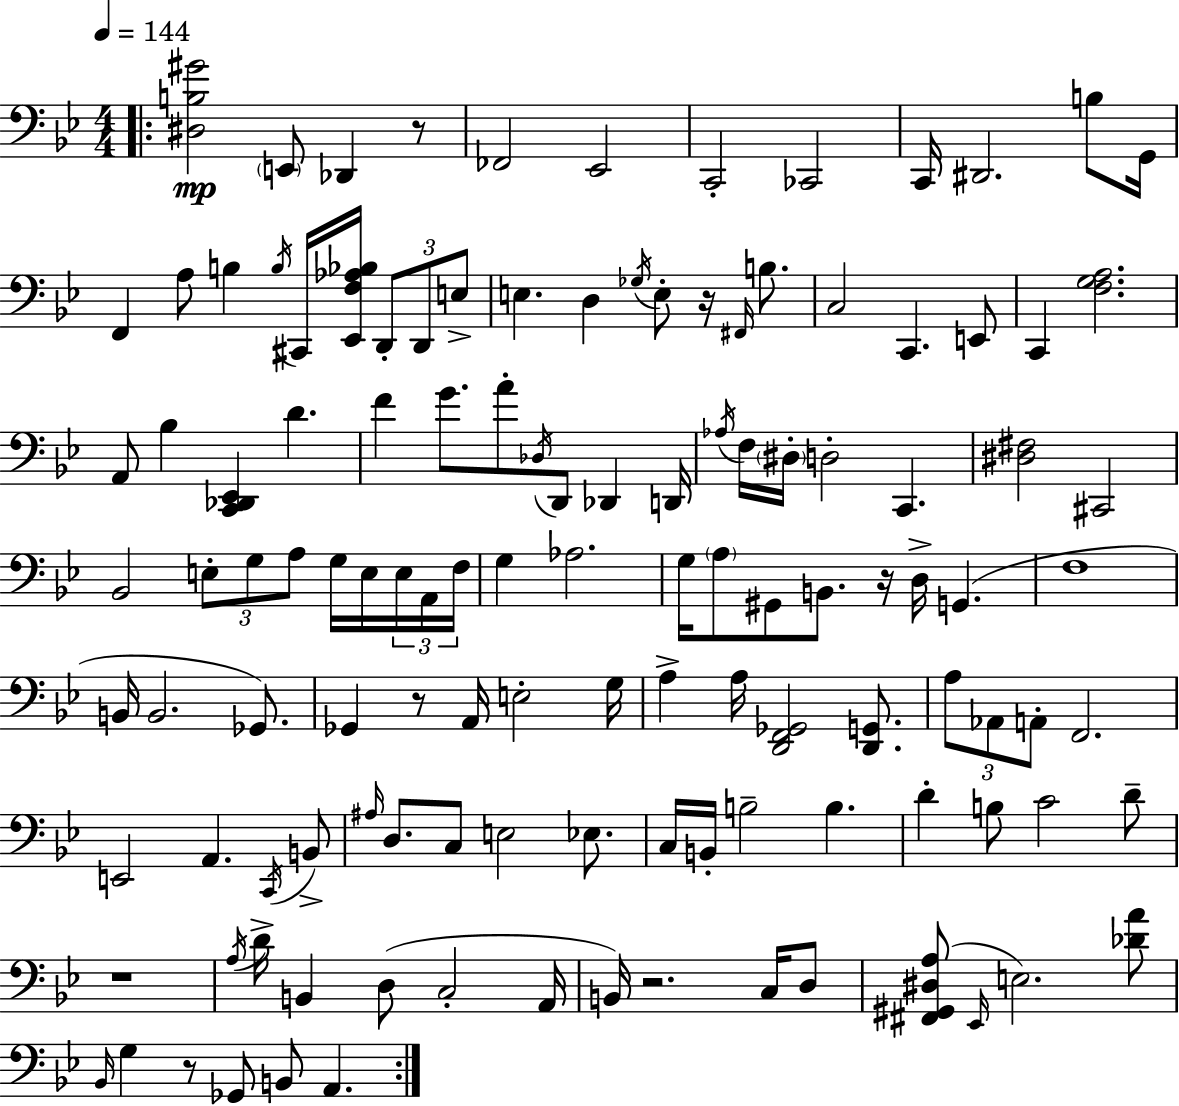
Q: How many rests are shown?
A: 7